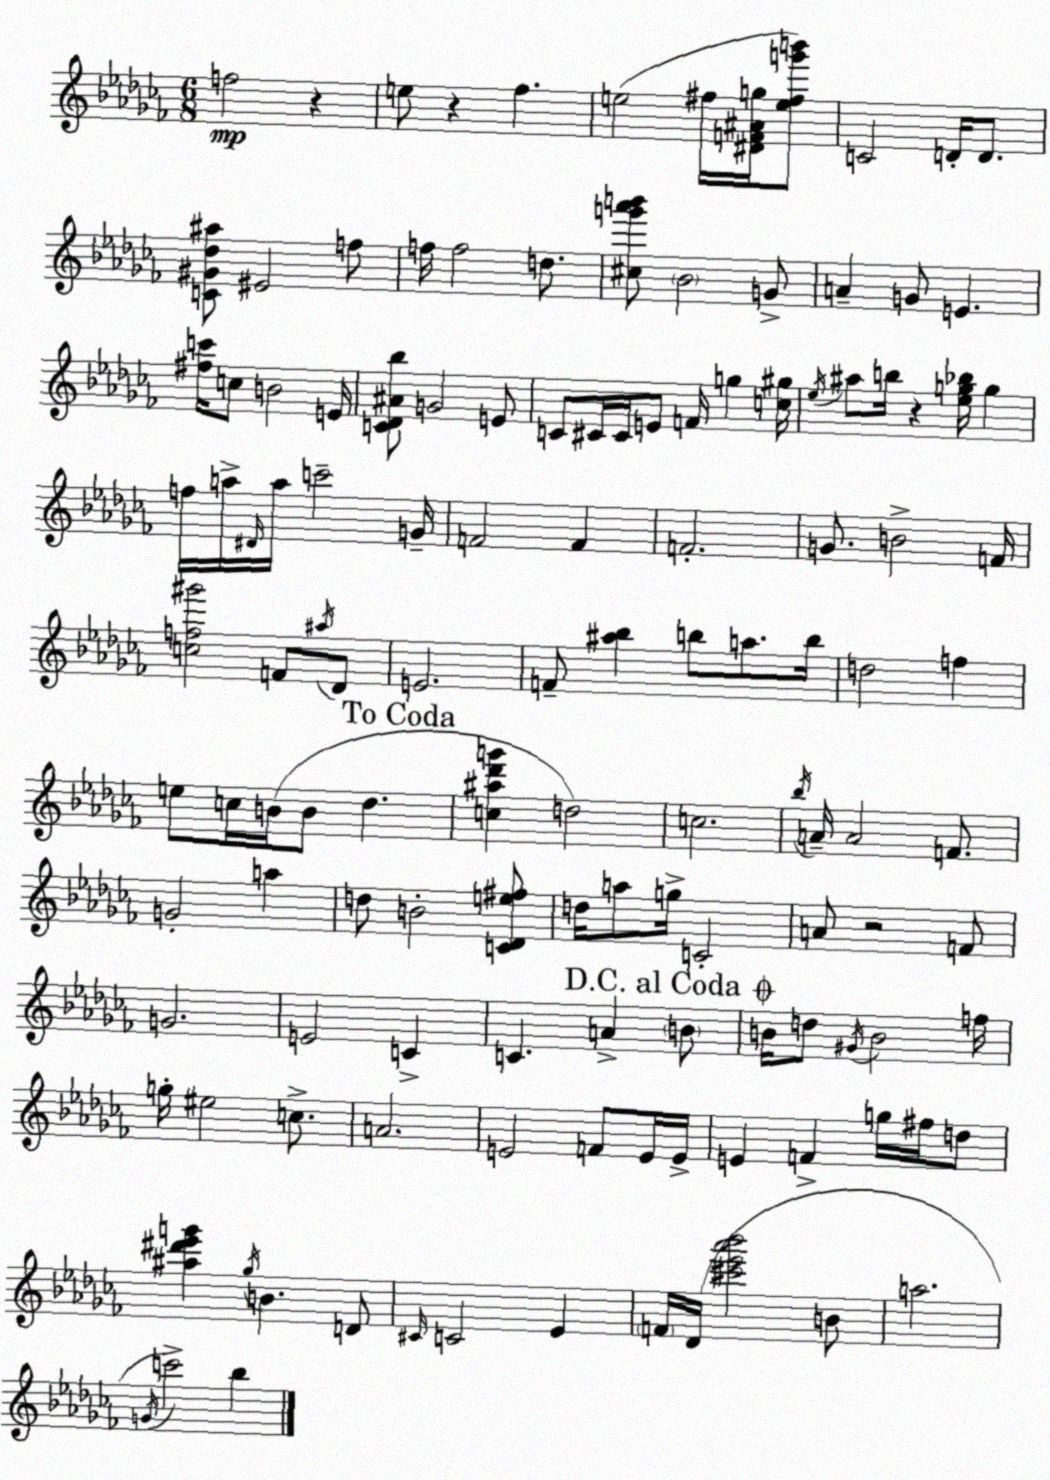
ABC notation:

X:1
T:
M:6/8
L:1/8
K:Abm
!mp!=f4 z2 | =e z2 f3 | (=e4 ^f/2 [^D=F^A=g]/2 [=e^f=g'=b']) | =C4 .=D/2 =D3/2 |
[=C^Gd^a] ^E4 =f | =f/2 =f4 =d3/2 | [^c=g'a'=b'] _B4 !accent!=G | !tenuto!=A2 =G =E3 |
[^f=c']/2 =c =B4 =E/2 | [=CD^Ab] =G4 =E | =C ^C/2 ^C/2 =E =F/2 =g2 [=c^g]/2 | {/e/2} ^a =b/2 z2 [e=g_b]/2 =g2 |
=f/2 !accent!=a/2 {^D/2} =a/2 !tenuto!=c'4 !tenuto!=G/2 | =F4 =F2 | .=F6 | =G3/2 !accent!=B4 =F/2 |
[=c=f^g']4 =F {/^a/2} D | =E6 | !tenuto!=F [^ab]2 =b =a3/2 =b/2 | =d4 =f2 |
=e =c/2 (=B/2 =B d3 "^To Coda"| [=c^ad'=g']2 =d4) | =c6 | {/b/2} !tenuto!=A/2 =A4 =F3/2 |
.=G4 =a2 | =d .=B4 [=C_D=e^f] | =d/2 =a !accent!=g/2 .=C4 | =A z4 =F |
=G6 | =E4 !accent!=C2 | =C3 !accent!=A2 =B "^D.C. al Coda"| !coda!=B/2 =d {/^G/2} =B4 =f/2 |
.=g/2 ^e4 !accent!=c3/2 | =A6 | =E4 =F =E/2 !accent!=E/2 | =E2 !accent!=F2 =g/2 ^f/2 =d |
[^a^d'e'=g']2 {/_g/2} =B3 =D | {^C/2} =C4 E2 | =F/2 (D/2 [^c'e'a'b']4 =B | =a6 |
{/=G/2} !accent!=c'4) b2 |]